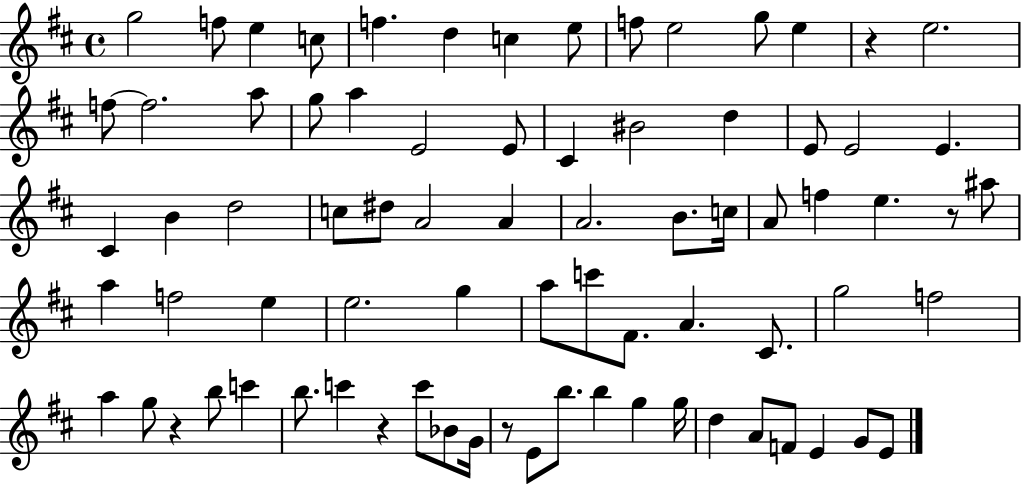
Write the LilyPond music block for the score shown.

{
  \clef treble
  \time 4/4
  \defaultTimeSignature
  \key d \major
  g''2 f''8 e''4 c''8 | f''4. d''4 c''4 e''8 | f''8 e''2 g''8 e''4 | r4 e''2. | \break f''8~ f''2. a''8 | g''8 a''4 e'2 e'8 | cis'4 bis'2 d''4 | e'8 e'2 e'4. | \break cis'4 b'4 d''2 | c''8 dis''8 a'2 a'4 | a'2. b'8. c''16 | a'8 f''4 e''4. r8 ais''8 | \break a''4 f''2 e''4 | e''2. g''4 | a''8 c'''8 fis'8. a'4. cis'8. | g''2 f''2 | \break a''4 g''8 r4 b''8 c'''4 | b''8. c'''4 r4 c'''8 bes'8 g'16 | r8 e'8 b''8. b''4 g''4 g''16 | d''4 a'8 f'8 e'4 g'8 e'8 | \break \bar "|."
}